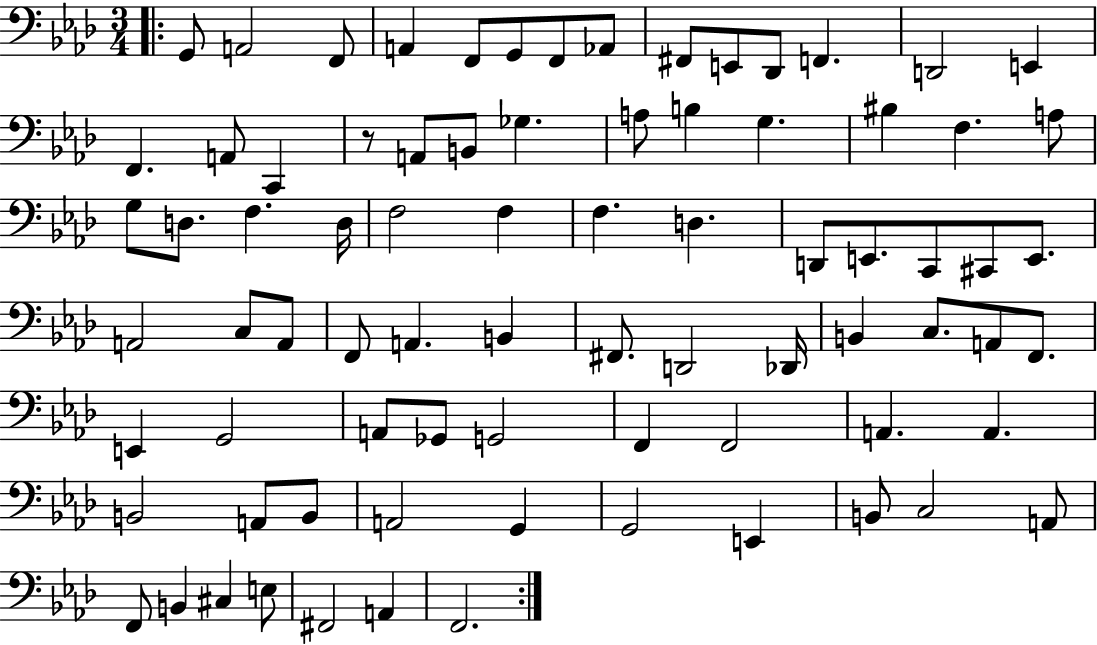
X:1
T:
M:3/4
L:1/8
K:Ab clef=bass
|: G,, =A,,4 F,, | =A,,2 F,, G,, F,, _A,, | ^F,, =E,, D,, =F,,3 | =D,,4 =E,,2 |
F,,3 =A,, C,,2 | z =A,, =B,, _G,3 | =A, =B,2 G,3 | ^B,2 F,3 =A, |
G, =D,3/2 F,3 =D,/2 | F,4 F,2 | F,3 =D,3 | =D,, =E,,3/2 C,, ^C,, =E,,3/2 |
=A,,4 C, =A,, | F,, =A,,3 =B,,2 | ^F,,3/2 =D,,4 _D,,/2 | =B,,2 C,3/2 =A,, F,,3/2 |
=E,,2 G,,4 | =A,, _G,, =G,,4 | F,,2 F,,4 | =A,,3 =A,,3 |
=B,,4 =A,, =B,, | =A,,4 G,,2 | G,,4 =E,,2 | =B,, C,4 =A,, |
F,, =B,,2 ^C,2 =E, | ^F,,4 =A,,2 | F,,6 :|